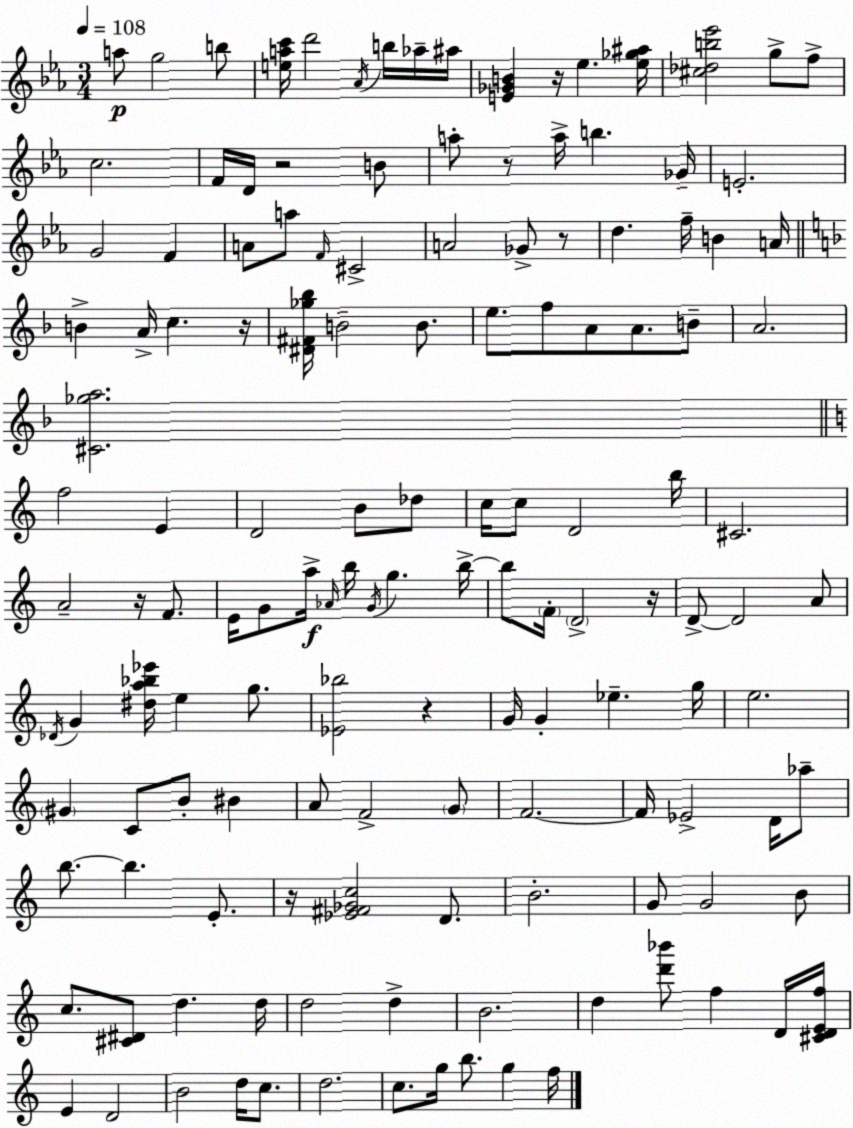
X:1
T:
M:3/4
L:1/8
Q:1/4=108
K:Cm
!p!=a g4 =b | [=e=ac']/2 d'4 {/_A/2} =b/2 !tenuto!_a/2 ^a/2 | [=E_G=B]2 z/2 _e3 [_e_g^a]/2 | [^c_d=be']4 !accent!g !accent!f |
c6 | F/2 D/2 z4 =B | .=a z !accent!=a/2 =b3 !tenuto!_G/2 | .=E6 |
G4 F2 | =A =a {F/2} !accent!^C4 | =A4 !accent!_G z | d3 !tenuto!f/2 =B2 =A/2 ||
K:F
!accent!=B2 !accent!A/2 c3 z/2 | [^D^F_gb]/2 !tenuto!=B4 =B3/2 | e3/2 f A A3/2 !tenuto!=B | A6 |
[^C_ga]6 ||
K:C
f4 E2 | D4 B _d | c/2 c D4 b/2 | ^C6 |
!tenuto!A4 z/2 F3/2 | E/2 G !f!!accent!a/2 {_A/2} b/2 {/G/2} g3 !accent!b/2- | b .F/2 !accent!D4 z/2 | !accent!D- D4 A |
{/_D/2} G2 [^da_b_e']/2 =e2 g3/2 | [_E_b]4 z2 | G/2 .G2 !tenuto!_e3 g/2 | e6 |
^G2 C .B ^B2 | A !accent!F4 G | F6- | F/2 !accent!_E4 D/2 !tenuto!_a |
b3/2- b3 .E3/2 | z/2 [_E^F_Gc]4 D3/2 | .B6 | G G4 B |
c3/2 [^C^D] =d3 =d/2 | d4 !accent!d2 | B6 | d2 [d'_b'] f2 D/2 [^CDEf]/2 |
E2 D4 | B4 d/2 c3/2 | d6 | c3/2 g/2 b3/2 g2 f/2 |]